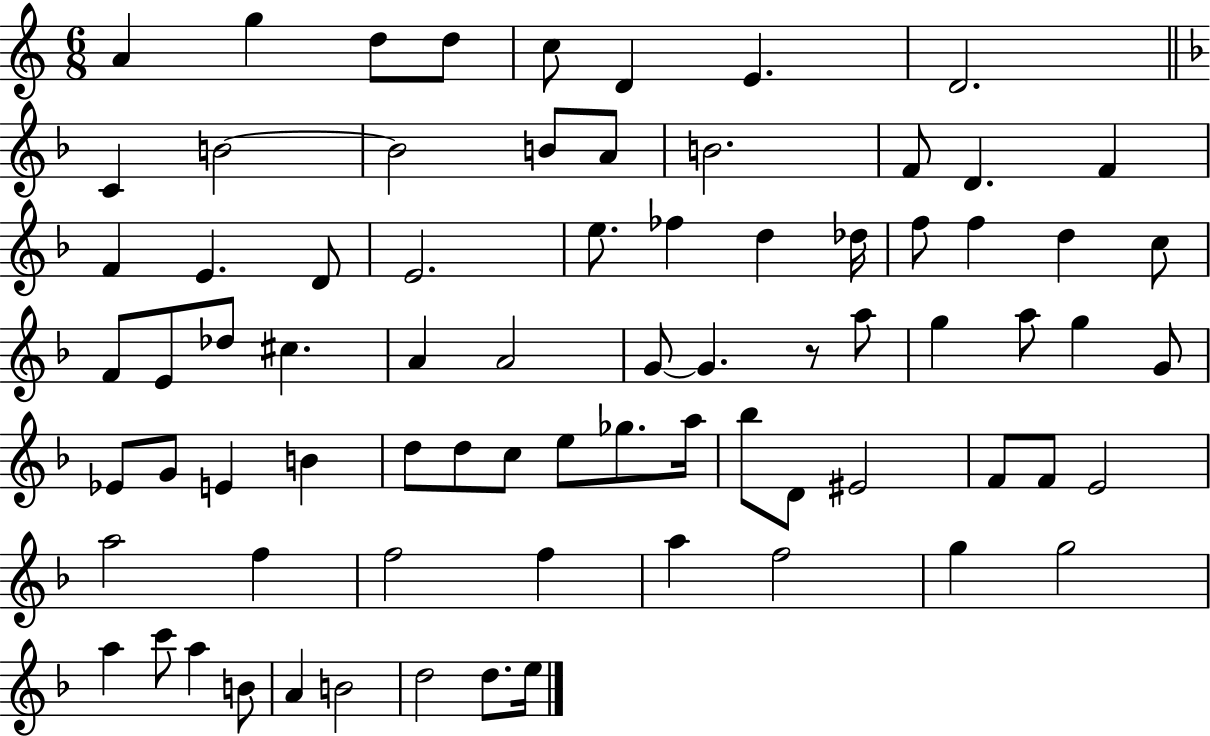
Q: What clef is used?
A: treble